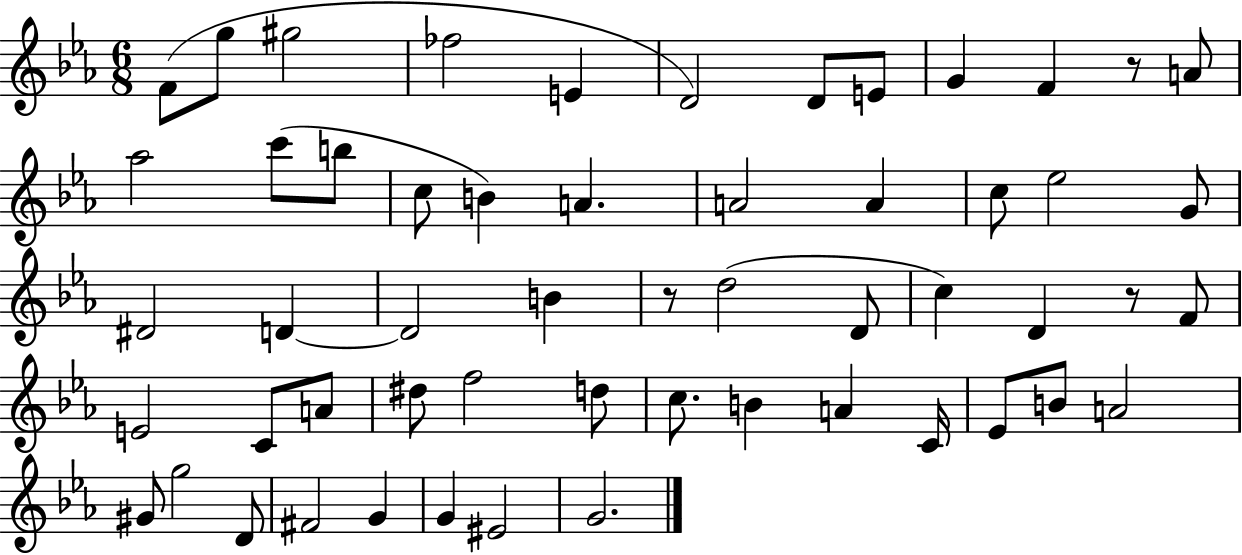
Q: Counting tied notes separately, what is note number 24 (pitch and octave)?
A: D4